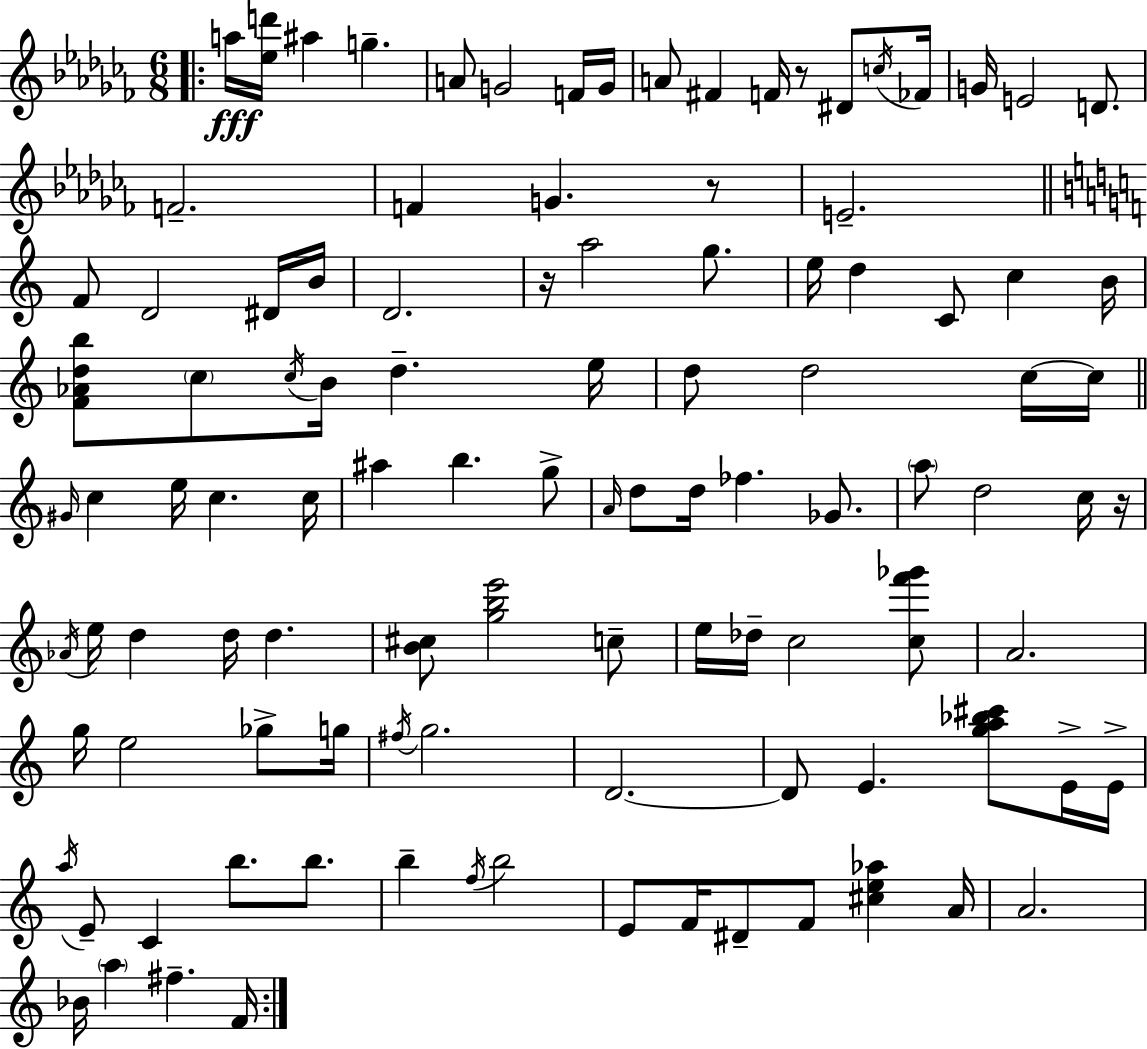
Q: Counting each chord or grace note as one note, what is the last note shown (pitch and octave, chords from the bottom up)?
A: F4